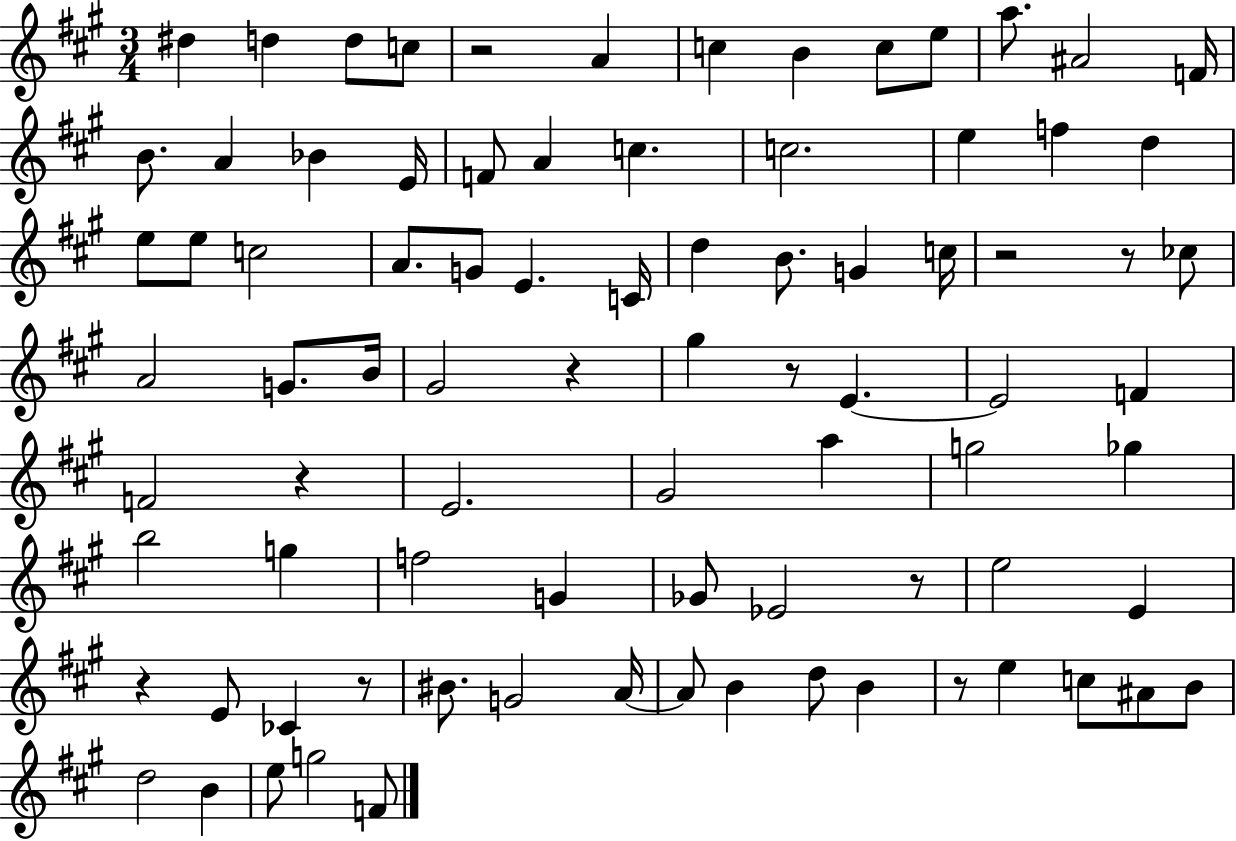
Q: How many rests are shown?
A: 10